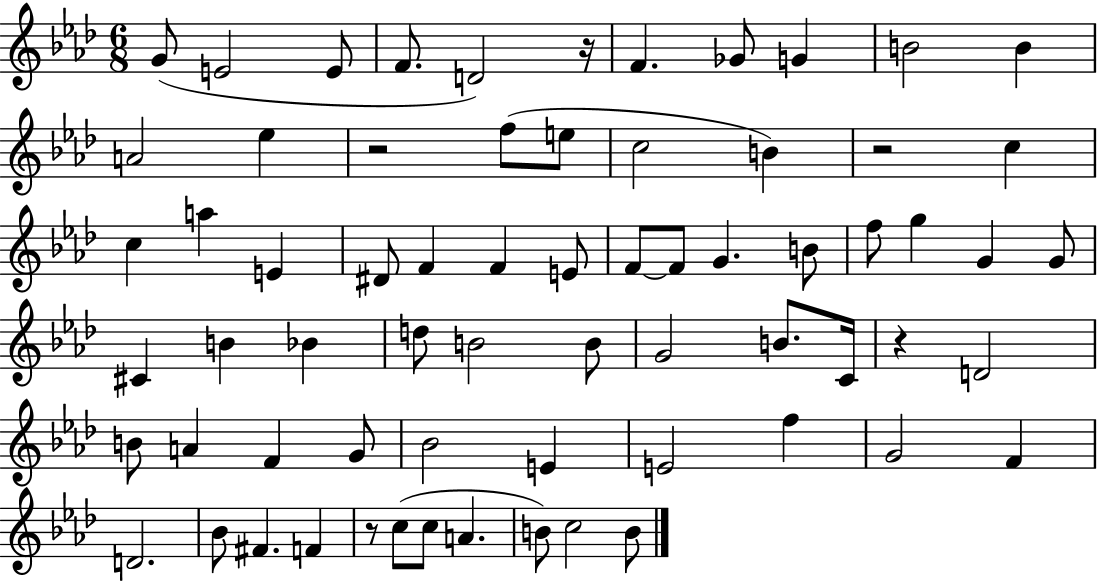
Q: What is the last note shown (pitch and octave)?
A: B4